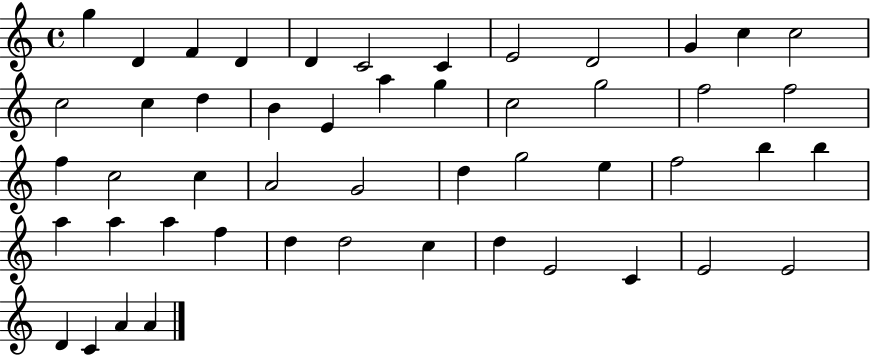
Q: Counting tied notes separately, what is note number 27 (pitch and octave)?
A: A4